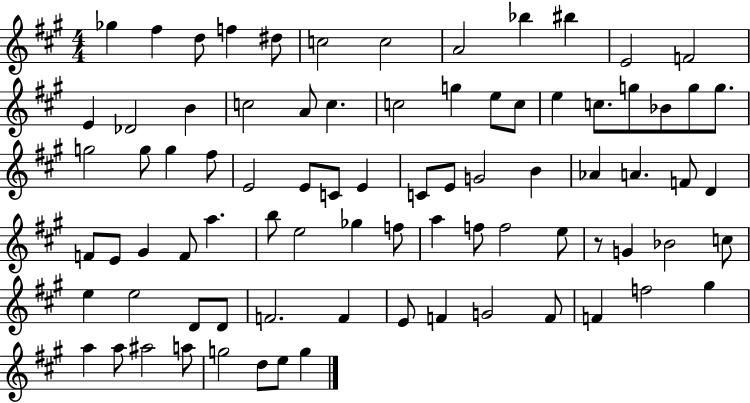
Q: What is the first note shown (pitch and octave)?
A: Gb5